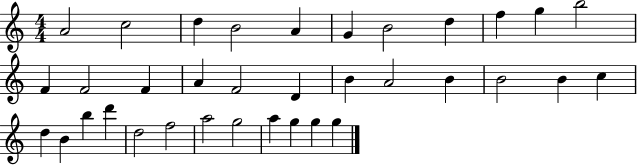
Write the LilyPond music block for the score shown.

{
  \clef treble
  \numericTimeSignature
  \time 4/4
  \key c \major
  a'2 c''2 | d''4 b'2 a'4 | g'4 b'2 d''4 | f''4 g''4 b''2 | \break f'4 f'2 f'4 | a'4 f'2 d'4 | b'4 a'2 b'4 | b'2 b'4 c''4 | \break d''4 b'4 b''4 d'''4 | d''2 f''2 | a''2 g''2 | a''4 g''4 g''4 g''4 | \break \bar "|."
}